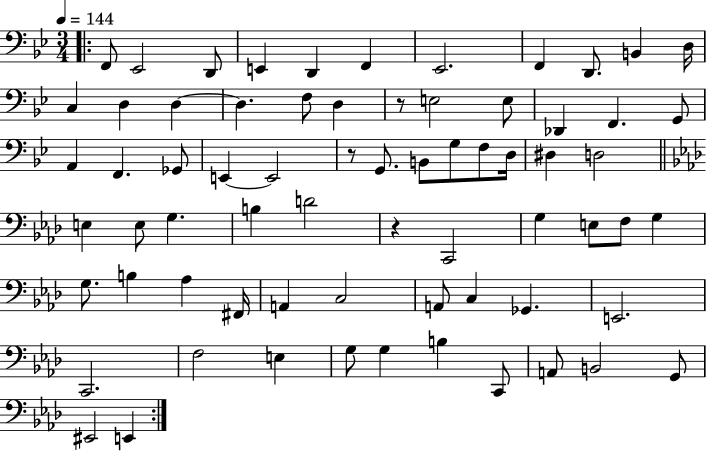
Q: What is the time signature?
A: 3/4